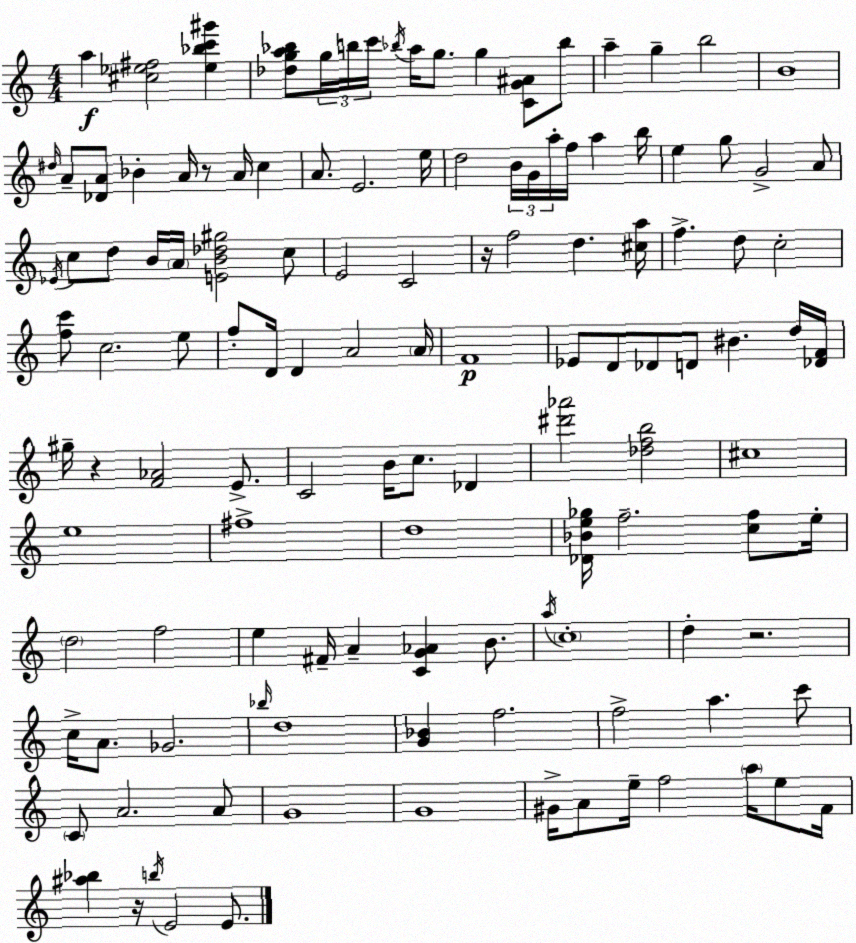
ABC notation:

X:1
T:
M:4/4
L:1/8
K:Am
!f!a2 [^c_e^f]4 [_e_b=c'^g']2 | [_dga_b] (3g/2 =b/2 c'/2 {/_b/2} a/2 g3/2 g2 [CG^A] _b | !tenuto!a2 !tenuto!g2 b4 | B8 |
{^d/2} !tenuto!A [_DA] ._B2 A/2 z A/2 c2 | A3/2 E6 e/2 | d4 (3B/2 G/2 .a/2 f/2 a2 b/2 | e2 g !accent!G4 A |
{/_E/2} c d B/2 A/2 [=EB_d^g]4 c | E4 C4 | z/2 f4 d3 [^ca]/2 | !accent!f3 d .c4 |
[fc'] c6 e | .f D/2 D2 A4 A/2 | !p!F8 | _E D _D =D ^B3 =d/2 [_DF]/2 |
!tenuto!^g/2 z2 [F_A]4 !accent!E3/2 | C4 B/2 c3/2 _D2 | [^d'_a']4 [_dfb]4 | ^c8 |
e8 | !accent!^f8 | d8 | [_D_Be_g]/2 !tenuto!f6 [cf] .e/2 |
d4 f4 | e2 !tenuto!^F/2 !tenuto!A2 [CG_A]2 B3/2 | {/a/2} .c8 | .d2 z6 |
!accent!c/2 A3/2 _G6 | {_b/2} d8 | [G_B]2 f6 | !accent!f4 a3 c' |
C A6 A | G8 | G8 | !accent!^G/2 A !tenuto!e/2 f4 a/2 e F/2 |
[^a_b]2 z/2 {/=b/2} E4 E3/2 |]